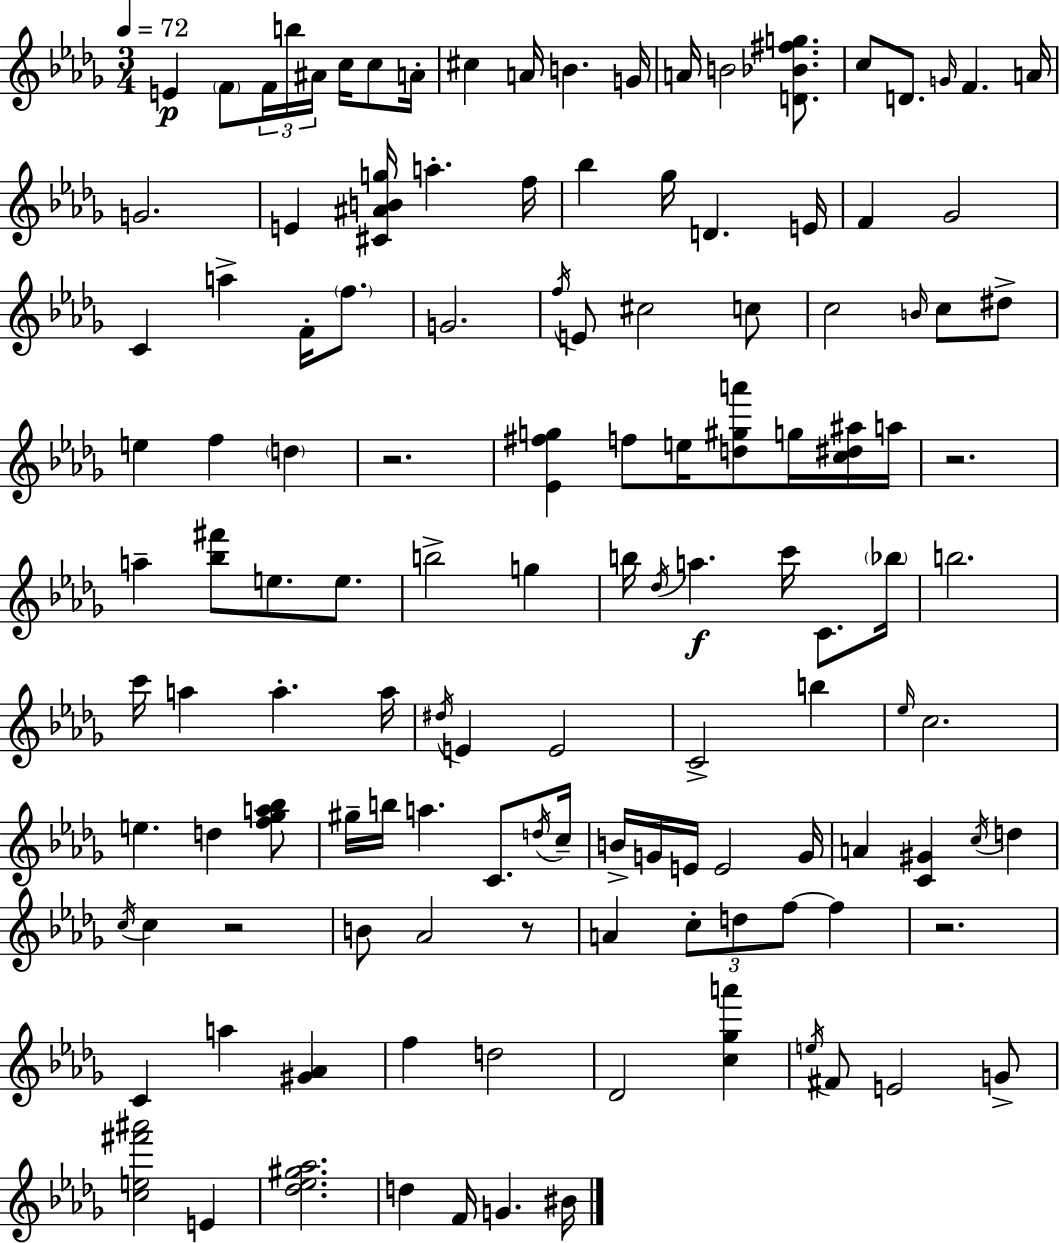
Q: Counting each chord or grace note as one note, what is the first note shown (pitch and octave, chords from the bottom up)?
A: E4